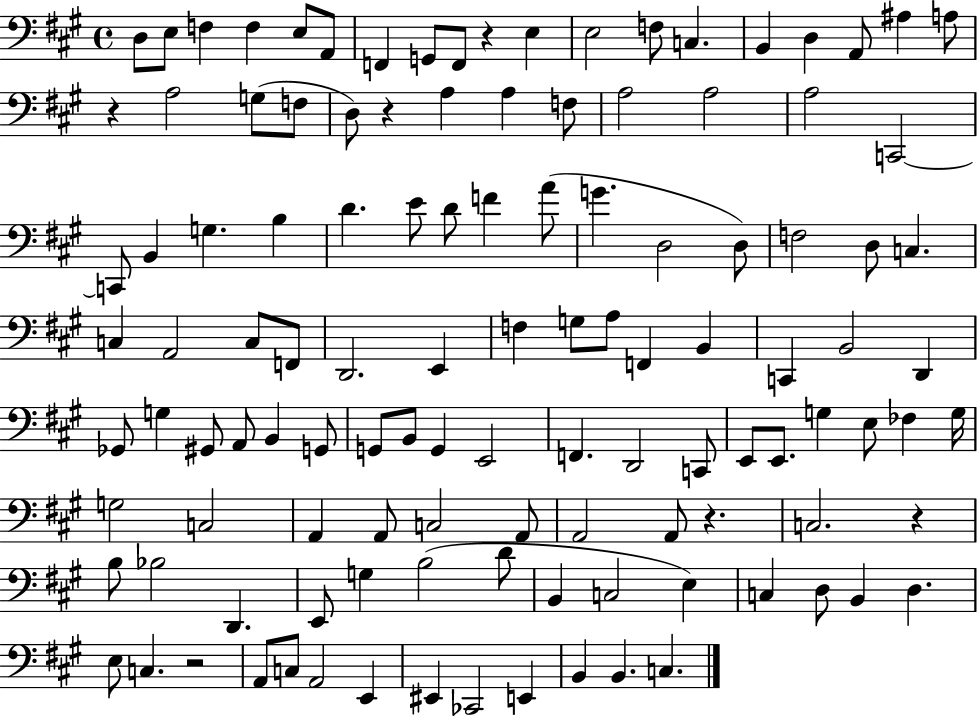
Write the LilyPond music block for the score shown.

{
  \clef bass
  \time 4/4
  \defaultTimeSignature
  \key a \major
  d8 e8 f4 f4 e8 a,8 | f,4 g,8 f,8 r4 e4 | e2 f8 c4. | b,4 d4 a,8 ais4 a8 | \break r4 a2 g8( f8 | d8) r4 a4 a4 f8 | a2 a2 | a2 c,2~ | \break c,8 b,4 g4. b4 | d'4. e'8 d'8 f'4 a'8( | g'4. d2 d8) | f2 d8 c4. | \break c4 a,2 c8 f,8 | d,2. e,4 | f4 g8 a8 f,4 b,4 | c,4 b,2 d,4 | \break ges,8 g4 gis,8 a,8 b,4 g,8 | g,8 b,8 g,4 e,2 | f,4. d,2 c,8 | e,8 e,8. g4 e8 fes4 g16 | \break g2 c2 | a,4 a,8 c2 a,8 | a,2 a,8 r4. | c2. r4 | \break b8 bes2 d,4. | e,8 g4 b2( d'8 | b,4 c2 e4) | c4 d8 b,4 d4. | \break e8 c4. r2 | a,8 c8 a,2 e,4 | eis,4 ces,2 e,4 | b,4 b,4. c4. | \break \bar "|."
}